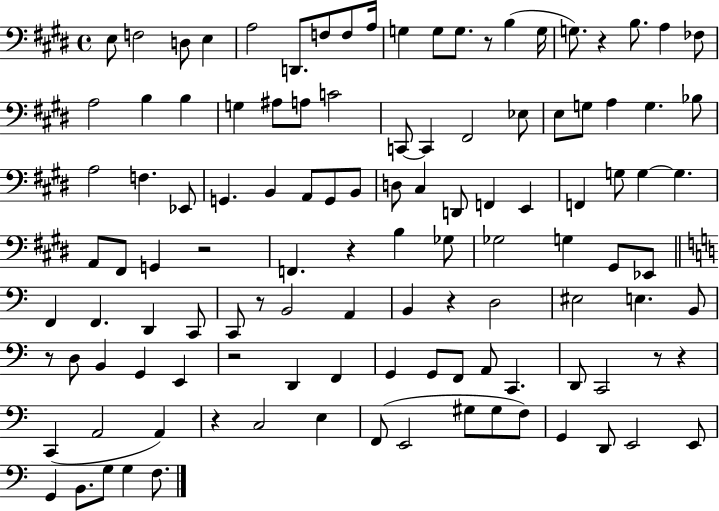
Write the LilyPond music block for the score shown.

{
  \clef bass
  \time 4/4
  \defaultTimeSignature
  \key e \major
  e8 f2 d8 e4 | a2 d,8. f8 f8 a16 | g4 g8 g8. r8 b4( g16 | g8.) r4 b8. a4 fes8 | \break a2 b4 b4 | g4 ais8 a8 c'2 | c,8~ c,4 fis,2 ees8 | e8 g8 a4 g4. bes8 | \break a2 f4. ees,8 | g,4. b,4 a,8 g,8 b,8 | d8 cis4 d,8 f,4 e,4 | f,4 g8 g4~ g4. | \break a,8 fis,8 g,4 r2 | f,4. r4 b4 ges8 | ges2 g4 gis,8 ees,8 | \bar "||" \break \key c \major f,4 f,4. d,4 c,8 | c,8 r8 b,2 a,4 | b,4 r4 d2 | eis2 e4. b,8 | \break r8 d8 b,4 g,4 e,4 | r2 d,4 f,4 | g,4 g,8 f,8 a,8 c,4. | d,8 c,2 r8 r4 | \break c,4( a,2 a,4) | r4 c2 e4 | f,8( e,2 gis8 gis8 f8) | g,4 d,8 e,2 e,8 | \break g,4 b,8. g8 g4 f8. | \bar "|."
}